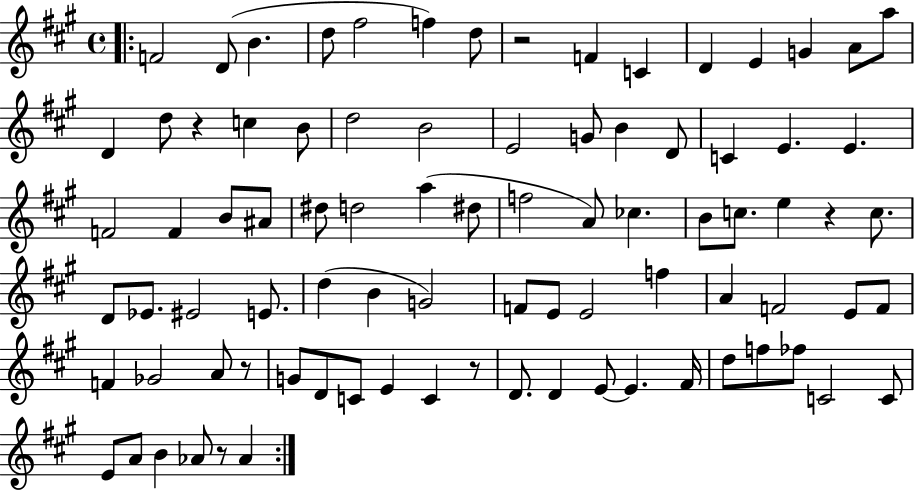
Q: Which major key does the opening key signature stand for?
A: A major